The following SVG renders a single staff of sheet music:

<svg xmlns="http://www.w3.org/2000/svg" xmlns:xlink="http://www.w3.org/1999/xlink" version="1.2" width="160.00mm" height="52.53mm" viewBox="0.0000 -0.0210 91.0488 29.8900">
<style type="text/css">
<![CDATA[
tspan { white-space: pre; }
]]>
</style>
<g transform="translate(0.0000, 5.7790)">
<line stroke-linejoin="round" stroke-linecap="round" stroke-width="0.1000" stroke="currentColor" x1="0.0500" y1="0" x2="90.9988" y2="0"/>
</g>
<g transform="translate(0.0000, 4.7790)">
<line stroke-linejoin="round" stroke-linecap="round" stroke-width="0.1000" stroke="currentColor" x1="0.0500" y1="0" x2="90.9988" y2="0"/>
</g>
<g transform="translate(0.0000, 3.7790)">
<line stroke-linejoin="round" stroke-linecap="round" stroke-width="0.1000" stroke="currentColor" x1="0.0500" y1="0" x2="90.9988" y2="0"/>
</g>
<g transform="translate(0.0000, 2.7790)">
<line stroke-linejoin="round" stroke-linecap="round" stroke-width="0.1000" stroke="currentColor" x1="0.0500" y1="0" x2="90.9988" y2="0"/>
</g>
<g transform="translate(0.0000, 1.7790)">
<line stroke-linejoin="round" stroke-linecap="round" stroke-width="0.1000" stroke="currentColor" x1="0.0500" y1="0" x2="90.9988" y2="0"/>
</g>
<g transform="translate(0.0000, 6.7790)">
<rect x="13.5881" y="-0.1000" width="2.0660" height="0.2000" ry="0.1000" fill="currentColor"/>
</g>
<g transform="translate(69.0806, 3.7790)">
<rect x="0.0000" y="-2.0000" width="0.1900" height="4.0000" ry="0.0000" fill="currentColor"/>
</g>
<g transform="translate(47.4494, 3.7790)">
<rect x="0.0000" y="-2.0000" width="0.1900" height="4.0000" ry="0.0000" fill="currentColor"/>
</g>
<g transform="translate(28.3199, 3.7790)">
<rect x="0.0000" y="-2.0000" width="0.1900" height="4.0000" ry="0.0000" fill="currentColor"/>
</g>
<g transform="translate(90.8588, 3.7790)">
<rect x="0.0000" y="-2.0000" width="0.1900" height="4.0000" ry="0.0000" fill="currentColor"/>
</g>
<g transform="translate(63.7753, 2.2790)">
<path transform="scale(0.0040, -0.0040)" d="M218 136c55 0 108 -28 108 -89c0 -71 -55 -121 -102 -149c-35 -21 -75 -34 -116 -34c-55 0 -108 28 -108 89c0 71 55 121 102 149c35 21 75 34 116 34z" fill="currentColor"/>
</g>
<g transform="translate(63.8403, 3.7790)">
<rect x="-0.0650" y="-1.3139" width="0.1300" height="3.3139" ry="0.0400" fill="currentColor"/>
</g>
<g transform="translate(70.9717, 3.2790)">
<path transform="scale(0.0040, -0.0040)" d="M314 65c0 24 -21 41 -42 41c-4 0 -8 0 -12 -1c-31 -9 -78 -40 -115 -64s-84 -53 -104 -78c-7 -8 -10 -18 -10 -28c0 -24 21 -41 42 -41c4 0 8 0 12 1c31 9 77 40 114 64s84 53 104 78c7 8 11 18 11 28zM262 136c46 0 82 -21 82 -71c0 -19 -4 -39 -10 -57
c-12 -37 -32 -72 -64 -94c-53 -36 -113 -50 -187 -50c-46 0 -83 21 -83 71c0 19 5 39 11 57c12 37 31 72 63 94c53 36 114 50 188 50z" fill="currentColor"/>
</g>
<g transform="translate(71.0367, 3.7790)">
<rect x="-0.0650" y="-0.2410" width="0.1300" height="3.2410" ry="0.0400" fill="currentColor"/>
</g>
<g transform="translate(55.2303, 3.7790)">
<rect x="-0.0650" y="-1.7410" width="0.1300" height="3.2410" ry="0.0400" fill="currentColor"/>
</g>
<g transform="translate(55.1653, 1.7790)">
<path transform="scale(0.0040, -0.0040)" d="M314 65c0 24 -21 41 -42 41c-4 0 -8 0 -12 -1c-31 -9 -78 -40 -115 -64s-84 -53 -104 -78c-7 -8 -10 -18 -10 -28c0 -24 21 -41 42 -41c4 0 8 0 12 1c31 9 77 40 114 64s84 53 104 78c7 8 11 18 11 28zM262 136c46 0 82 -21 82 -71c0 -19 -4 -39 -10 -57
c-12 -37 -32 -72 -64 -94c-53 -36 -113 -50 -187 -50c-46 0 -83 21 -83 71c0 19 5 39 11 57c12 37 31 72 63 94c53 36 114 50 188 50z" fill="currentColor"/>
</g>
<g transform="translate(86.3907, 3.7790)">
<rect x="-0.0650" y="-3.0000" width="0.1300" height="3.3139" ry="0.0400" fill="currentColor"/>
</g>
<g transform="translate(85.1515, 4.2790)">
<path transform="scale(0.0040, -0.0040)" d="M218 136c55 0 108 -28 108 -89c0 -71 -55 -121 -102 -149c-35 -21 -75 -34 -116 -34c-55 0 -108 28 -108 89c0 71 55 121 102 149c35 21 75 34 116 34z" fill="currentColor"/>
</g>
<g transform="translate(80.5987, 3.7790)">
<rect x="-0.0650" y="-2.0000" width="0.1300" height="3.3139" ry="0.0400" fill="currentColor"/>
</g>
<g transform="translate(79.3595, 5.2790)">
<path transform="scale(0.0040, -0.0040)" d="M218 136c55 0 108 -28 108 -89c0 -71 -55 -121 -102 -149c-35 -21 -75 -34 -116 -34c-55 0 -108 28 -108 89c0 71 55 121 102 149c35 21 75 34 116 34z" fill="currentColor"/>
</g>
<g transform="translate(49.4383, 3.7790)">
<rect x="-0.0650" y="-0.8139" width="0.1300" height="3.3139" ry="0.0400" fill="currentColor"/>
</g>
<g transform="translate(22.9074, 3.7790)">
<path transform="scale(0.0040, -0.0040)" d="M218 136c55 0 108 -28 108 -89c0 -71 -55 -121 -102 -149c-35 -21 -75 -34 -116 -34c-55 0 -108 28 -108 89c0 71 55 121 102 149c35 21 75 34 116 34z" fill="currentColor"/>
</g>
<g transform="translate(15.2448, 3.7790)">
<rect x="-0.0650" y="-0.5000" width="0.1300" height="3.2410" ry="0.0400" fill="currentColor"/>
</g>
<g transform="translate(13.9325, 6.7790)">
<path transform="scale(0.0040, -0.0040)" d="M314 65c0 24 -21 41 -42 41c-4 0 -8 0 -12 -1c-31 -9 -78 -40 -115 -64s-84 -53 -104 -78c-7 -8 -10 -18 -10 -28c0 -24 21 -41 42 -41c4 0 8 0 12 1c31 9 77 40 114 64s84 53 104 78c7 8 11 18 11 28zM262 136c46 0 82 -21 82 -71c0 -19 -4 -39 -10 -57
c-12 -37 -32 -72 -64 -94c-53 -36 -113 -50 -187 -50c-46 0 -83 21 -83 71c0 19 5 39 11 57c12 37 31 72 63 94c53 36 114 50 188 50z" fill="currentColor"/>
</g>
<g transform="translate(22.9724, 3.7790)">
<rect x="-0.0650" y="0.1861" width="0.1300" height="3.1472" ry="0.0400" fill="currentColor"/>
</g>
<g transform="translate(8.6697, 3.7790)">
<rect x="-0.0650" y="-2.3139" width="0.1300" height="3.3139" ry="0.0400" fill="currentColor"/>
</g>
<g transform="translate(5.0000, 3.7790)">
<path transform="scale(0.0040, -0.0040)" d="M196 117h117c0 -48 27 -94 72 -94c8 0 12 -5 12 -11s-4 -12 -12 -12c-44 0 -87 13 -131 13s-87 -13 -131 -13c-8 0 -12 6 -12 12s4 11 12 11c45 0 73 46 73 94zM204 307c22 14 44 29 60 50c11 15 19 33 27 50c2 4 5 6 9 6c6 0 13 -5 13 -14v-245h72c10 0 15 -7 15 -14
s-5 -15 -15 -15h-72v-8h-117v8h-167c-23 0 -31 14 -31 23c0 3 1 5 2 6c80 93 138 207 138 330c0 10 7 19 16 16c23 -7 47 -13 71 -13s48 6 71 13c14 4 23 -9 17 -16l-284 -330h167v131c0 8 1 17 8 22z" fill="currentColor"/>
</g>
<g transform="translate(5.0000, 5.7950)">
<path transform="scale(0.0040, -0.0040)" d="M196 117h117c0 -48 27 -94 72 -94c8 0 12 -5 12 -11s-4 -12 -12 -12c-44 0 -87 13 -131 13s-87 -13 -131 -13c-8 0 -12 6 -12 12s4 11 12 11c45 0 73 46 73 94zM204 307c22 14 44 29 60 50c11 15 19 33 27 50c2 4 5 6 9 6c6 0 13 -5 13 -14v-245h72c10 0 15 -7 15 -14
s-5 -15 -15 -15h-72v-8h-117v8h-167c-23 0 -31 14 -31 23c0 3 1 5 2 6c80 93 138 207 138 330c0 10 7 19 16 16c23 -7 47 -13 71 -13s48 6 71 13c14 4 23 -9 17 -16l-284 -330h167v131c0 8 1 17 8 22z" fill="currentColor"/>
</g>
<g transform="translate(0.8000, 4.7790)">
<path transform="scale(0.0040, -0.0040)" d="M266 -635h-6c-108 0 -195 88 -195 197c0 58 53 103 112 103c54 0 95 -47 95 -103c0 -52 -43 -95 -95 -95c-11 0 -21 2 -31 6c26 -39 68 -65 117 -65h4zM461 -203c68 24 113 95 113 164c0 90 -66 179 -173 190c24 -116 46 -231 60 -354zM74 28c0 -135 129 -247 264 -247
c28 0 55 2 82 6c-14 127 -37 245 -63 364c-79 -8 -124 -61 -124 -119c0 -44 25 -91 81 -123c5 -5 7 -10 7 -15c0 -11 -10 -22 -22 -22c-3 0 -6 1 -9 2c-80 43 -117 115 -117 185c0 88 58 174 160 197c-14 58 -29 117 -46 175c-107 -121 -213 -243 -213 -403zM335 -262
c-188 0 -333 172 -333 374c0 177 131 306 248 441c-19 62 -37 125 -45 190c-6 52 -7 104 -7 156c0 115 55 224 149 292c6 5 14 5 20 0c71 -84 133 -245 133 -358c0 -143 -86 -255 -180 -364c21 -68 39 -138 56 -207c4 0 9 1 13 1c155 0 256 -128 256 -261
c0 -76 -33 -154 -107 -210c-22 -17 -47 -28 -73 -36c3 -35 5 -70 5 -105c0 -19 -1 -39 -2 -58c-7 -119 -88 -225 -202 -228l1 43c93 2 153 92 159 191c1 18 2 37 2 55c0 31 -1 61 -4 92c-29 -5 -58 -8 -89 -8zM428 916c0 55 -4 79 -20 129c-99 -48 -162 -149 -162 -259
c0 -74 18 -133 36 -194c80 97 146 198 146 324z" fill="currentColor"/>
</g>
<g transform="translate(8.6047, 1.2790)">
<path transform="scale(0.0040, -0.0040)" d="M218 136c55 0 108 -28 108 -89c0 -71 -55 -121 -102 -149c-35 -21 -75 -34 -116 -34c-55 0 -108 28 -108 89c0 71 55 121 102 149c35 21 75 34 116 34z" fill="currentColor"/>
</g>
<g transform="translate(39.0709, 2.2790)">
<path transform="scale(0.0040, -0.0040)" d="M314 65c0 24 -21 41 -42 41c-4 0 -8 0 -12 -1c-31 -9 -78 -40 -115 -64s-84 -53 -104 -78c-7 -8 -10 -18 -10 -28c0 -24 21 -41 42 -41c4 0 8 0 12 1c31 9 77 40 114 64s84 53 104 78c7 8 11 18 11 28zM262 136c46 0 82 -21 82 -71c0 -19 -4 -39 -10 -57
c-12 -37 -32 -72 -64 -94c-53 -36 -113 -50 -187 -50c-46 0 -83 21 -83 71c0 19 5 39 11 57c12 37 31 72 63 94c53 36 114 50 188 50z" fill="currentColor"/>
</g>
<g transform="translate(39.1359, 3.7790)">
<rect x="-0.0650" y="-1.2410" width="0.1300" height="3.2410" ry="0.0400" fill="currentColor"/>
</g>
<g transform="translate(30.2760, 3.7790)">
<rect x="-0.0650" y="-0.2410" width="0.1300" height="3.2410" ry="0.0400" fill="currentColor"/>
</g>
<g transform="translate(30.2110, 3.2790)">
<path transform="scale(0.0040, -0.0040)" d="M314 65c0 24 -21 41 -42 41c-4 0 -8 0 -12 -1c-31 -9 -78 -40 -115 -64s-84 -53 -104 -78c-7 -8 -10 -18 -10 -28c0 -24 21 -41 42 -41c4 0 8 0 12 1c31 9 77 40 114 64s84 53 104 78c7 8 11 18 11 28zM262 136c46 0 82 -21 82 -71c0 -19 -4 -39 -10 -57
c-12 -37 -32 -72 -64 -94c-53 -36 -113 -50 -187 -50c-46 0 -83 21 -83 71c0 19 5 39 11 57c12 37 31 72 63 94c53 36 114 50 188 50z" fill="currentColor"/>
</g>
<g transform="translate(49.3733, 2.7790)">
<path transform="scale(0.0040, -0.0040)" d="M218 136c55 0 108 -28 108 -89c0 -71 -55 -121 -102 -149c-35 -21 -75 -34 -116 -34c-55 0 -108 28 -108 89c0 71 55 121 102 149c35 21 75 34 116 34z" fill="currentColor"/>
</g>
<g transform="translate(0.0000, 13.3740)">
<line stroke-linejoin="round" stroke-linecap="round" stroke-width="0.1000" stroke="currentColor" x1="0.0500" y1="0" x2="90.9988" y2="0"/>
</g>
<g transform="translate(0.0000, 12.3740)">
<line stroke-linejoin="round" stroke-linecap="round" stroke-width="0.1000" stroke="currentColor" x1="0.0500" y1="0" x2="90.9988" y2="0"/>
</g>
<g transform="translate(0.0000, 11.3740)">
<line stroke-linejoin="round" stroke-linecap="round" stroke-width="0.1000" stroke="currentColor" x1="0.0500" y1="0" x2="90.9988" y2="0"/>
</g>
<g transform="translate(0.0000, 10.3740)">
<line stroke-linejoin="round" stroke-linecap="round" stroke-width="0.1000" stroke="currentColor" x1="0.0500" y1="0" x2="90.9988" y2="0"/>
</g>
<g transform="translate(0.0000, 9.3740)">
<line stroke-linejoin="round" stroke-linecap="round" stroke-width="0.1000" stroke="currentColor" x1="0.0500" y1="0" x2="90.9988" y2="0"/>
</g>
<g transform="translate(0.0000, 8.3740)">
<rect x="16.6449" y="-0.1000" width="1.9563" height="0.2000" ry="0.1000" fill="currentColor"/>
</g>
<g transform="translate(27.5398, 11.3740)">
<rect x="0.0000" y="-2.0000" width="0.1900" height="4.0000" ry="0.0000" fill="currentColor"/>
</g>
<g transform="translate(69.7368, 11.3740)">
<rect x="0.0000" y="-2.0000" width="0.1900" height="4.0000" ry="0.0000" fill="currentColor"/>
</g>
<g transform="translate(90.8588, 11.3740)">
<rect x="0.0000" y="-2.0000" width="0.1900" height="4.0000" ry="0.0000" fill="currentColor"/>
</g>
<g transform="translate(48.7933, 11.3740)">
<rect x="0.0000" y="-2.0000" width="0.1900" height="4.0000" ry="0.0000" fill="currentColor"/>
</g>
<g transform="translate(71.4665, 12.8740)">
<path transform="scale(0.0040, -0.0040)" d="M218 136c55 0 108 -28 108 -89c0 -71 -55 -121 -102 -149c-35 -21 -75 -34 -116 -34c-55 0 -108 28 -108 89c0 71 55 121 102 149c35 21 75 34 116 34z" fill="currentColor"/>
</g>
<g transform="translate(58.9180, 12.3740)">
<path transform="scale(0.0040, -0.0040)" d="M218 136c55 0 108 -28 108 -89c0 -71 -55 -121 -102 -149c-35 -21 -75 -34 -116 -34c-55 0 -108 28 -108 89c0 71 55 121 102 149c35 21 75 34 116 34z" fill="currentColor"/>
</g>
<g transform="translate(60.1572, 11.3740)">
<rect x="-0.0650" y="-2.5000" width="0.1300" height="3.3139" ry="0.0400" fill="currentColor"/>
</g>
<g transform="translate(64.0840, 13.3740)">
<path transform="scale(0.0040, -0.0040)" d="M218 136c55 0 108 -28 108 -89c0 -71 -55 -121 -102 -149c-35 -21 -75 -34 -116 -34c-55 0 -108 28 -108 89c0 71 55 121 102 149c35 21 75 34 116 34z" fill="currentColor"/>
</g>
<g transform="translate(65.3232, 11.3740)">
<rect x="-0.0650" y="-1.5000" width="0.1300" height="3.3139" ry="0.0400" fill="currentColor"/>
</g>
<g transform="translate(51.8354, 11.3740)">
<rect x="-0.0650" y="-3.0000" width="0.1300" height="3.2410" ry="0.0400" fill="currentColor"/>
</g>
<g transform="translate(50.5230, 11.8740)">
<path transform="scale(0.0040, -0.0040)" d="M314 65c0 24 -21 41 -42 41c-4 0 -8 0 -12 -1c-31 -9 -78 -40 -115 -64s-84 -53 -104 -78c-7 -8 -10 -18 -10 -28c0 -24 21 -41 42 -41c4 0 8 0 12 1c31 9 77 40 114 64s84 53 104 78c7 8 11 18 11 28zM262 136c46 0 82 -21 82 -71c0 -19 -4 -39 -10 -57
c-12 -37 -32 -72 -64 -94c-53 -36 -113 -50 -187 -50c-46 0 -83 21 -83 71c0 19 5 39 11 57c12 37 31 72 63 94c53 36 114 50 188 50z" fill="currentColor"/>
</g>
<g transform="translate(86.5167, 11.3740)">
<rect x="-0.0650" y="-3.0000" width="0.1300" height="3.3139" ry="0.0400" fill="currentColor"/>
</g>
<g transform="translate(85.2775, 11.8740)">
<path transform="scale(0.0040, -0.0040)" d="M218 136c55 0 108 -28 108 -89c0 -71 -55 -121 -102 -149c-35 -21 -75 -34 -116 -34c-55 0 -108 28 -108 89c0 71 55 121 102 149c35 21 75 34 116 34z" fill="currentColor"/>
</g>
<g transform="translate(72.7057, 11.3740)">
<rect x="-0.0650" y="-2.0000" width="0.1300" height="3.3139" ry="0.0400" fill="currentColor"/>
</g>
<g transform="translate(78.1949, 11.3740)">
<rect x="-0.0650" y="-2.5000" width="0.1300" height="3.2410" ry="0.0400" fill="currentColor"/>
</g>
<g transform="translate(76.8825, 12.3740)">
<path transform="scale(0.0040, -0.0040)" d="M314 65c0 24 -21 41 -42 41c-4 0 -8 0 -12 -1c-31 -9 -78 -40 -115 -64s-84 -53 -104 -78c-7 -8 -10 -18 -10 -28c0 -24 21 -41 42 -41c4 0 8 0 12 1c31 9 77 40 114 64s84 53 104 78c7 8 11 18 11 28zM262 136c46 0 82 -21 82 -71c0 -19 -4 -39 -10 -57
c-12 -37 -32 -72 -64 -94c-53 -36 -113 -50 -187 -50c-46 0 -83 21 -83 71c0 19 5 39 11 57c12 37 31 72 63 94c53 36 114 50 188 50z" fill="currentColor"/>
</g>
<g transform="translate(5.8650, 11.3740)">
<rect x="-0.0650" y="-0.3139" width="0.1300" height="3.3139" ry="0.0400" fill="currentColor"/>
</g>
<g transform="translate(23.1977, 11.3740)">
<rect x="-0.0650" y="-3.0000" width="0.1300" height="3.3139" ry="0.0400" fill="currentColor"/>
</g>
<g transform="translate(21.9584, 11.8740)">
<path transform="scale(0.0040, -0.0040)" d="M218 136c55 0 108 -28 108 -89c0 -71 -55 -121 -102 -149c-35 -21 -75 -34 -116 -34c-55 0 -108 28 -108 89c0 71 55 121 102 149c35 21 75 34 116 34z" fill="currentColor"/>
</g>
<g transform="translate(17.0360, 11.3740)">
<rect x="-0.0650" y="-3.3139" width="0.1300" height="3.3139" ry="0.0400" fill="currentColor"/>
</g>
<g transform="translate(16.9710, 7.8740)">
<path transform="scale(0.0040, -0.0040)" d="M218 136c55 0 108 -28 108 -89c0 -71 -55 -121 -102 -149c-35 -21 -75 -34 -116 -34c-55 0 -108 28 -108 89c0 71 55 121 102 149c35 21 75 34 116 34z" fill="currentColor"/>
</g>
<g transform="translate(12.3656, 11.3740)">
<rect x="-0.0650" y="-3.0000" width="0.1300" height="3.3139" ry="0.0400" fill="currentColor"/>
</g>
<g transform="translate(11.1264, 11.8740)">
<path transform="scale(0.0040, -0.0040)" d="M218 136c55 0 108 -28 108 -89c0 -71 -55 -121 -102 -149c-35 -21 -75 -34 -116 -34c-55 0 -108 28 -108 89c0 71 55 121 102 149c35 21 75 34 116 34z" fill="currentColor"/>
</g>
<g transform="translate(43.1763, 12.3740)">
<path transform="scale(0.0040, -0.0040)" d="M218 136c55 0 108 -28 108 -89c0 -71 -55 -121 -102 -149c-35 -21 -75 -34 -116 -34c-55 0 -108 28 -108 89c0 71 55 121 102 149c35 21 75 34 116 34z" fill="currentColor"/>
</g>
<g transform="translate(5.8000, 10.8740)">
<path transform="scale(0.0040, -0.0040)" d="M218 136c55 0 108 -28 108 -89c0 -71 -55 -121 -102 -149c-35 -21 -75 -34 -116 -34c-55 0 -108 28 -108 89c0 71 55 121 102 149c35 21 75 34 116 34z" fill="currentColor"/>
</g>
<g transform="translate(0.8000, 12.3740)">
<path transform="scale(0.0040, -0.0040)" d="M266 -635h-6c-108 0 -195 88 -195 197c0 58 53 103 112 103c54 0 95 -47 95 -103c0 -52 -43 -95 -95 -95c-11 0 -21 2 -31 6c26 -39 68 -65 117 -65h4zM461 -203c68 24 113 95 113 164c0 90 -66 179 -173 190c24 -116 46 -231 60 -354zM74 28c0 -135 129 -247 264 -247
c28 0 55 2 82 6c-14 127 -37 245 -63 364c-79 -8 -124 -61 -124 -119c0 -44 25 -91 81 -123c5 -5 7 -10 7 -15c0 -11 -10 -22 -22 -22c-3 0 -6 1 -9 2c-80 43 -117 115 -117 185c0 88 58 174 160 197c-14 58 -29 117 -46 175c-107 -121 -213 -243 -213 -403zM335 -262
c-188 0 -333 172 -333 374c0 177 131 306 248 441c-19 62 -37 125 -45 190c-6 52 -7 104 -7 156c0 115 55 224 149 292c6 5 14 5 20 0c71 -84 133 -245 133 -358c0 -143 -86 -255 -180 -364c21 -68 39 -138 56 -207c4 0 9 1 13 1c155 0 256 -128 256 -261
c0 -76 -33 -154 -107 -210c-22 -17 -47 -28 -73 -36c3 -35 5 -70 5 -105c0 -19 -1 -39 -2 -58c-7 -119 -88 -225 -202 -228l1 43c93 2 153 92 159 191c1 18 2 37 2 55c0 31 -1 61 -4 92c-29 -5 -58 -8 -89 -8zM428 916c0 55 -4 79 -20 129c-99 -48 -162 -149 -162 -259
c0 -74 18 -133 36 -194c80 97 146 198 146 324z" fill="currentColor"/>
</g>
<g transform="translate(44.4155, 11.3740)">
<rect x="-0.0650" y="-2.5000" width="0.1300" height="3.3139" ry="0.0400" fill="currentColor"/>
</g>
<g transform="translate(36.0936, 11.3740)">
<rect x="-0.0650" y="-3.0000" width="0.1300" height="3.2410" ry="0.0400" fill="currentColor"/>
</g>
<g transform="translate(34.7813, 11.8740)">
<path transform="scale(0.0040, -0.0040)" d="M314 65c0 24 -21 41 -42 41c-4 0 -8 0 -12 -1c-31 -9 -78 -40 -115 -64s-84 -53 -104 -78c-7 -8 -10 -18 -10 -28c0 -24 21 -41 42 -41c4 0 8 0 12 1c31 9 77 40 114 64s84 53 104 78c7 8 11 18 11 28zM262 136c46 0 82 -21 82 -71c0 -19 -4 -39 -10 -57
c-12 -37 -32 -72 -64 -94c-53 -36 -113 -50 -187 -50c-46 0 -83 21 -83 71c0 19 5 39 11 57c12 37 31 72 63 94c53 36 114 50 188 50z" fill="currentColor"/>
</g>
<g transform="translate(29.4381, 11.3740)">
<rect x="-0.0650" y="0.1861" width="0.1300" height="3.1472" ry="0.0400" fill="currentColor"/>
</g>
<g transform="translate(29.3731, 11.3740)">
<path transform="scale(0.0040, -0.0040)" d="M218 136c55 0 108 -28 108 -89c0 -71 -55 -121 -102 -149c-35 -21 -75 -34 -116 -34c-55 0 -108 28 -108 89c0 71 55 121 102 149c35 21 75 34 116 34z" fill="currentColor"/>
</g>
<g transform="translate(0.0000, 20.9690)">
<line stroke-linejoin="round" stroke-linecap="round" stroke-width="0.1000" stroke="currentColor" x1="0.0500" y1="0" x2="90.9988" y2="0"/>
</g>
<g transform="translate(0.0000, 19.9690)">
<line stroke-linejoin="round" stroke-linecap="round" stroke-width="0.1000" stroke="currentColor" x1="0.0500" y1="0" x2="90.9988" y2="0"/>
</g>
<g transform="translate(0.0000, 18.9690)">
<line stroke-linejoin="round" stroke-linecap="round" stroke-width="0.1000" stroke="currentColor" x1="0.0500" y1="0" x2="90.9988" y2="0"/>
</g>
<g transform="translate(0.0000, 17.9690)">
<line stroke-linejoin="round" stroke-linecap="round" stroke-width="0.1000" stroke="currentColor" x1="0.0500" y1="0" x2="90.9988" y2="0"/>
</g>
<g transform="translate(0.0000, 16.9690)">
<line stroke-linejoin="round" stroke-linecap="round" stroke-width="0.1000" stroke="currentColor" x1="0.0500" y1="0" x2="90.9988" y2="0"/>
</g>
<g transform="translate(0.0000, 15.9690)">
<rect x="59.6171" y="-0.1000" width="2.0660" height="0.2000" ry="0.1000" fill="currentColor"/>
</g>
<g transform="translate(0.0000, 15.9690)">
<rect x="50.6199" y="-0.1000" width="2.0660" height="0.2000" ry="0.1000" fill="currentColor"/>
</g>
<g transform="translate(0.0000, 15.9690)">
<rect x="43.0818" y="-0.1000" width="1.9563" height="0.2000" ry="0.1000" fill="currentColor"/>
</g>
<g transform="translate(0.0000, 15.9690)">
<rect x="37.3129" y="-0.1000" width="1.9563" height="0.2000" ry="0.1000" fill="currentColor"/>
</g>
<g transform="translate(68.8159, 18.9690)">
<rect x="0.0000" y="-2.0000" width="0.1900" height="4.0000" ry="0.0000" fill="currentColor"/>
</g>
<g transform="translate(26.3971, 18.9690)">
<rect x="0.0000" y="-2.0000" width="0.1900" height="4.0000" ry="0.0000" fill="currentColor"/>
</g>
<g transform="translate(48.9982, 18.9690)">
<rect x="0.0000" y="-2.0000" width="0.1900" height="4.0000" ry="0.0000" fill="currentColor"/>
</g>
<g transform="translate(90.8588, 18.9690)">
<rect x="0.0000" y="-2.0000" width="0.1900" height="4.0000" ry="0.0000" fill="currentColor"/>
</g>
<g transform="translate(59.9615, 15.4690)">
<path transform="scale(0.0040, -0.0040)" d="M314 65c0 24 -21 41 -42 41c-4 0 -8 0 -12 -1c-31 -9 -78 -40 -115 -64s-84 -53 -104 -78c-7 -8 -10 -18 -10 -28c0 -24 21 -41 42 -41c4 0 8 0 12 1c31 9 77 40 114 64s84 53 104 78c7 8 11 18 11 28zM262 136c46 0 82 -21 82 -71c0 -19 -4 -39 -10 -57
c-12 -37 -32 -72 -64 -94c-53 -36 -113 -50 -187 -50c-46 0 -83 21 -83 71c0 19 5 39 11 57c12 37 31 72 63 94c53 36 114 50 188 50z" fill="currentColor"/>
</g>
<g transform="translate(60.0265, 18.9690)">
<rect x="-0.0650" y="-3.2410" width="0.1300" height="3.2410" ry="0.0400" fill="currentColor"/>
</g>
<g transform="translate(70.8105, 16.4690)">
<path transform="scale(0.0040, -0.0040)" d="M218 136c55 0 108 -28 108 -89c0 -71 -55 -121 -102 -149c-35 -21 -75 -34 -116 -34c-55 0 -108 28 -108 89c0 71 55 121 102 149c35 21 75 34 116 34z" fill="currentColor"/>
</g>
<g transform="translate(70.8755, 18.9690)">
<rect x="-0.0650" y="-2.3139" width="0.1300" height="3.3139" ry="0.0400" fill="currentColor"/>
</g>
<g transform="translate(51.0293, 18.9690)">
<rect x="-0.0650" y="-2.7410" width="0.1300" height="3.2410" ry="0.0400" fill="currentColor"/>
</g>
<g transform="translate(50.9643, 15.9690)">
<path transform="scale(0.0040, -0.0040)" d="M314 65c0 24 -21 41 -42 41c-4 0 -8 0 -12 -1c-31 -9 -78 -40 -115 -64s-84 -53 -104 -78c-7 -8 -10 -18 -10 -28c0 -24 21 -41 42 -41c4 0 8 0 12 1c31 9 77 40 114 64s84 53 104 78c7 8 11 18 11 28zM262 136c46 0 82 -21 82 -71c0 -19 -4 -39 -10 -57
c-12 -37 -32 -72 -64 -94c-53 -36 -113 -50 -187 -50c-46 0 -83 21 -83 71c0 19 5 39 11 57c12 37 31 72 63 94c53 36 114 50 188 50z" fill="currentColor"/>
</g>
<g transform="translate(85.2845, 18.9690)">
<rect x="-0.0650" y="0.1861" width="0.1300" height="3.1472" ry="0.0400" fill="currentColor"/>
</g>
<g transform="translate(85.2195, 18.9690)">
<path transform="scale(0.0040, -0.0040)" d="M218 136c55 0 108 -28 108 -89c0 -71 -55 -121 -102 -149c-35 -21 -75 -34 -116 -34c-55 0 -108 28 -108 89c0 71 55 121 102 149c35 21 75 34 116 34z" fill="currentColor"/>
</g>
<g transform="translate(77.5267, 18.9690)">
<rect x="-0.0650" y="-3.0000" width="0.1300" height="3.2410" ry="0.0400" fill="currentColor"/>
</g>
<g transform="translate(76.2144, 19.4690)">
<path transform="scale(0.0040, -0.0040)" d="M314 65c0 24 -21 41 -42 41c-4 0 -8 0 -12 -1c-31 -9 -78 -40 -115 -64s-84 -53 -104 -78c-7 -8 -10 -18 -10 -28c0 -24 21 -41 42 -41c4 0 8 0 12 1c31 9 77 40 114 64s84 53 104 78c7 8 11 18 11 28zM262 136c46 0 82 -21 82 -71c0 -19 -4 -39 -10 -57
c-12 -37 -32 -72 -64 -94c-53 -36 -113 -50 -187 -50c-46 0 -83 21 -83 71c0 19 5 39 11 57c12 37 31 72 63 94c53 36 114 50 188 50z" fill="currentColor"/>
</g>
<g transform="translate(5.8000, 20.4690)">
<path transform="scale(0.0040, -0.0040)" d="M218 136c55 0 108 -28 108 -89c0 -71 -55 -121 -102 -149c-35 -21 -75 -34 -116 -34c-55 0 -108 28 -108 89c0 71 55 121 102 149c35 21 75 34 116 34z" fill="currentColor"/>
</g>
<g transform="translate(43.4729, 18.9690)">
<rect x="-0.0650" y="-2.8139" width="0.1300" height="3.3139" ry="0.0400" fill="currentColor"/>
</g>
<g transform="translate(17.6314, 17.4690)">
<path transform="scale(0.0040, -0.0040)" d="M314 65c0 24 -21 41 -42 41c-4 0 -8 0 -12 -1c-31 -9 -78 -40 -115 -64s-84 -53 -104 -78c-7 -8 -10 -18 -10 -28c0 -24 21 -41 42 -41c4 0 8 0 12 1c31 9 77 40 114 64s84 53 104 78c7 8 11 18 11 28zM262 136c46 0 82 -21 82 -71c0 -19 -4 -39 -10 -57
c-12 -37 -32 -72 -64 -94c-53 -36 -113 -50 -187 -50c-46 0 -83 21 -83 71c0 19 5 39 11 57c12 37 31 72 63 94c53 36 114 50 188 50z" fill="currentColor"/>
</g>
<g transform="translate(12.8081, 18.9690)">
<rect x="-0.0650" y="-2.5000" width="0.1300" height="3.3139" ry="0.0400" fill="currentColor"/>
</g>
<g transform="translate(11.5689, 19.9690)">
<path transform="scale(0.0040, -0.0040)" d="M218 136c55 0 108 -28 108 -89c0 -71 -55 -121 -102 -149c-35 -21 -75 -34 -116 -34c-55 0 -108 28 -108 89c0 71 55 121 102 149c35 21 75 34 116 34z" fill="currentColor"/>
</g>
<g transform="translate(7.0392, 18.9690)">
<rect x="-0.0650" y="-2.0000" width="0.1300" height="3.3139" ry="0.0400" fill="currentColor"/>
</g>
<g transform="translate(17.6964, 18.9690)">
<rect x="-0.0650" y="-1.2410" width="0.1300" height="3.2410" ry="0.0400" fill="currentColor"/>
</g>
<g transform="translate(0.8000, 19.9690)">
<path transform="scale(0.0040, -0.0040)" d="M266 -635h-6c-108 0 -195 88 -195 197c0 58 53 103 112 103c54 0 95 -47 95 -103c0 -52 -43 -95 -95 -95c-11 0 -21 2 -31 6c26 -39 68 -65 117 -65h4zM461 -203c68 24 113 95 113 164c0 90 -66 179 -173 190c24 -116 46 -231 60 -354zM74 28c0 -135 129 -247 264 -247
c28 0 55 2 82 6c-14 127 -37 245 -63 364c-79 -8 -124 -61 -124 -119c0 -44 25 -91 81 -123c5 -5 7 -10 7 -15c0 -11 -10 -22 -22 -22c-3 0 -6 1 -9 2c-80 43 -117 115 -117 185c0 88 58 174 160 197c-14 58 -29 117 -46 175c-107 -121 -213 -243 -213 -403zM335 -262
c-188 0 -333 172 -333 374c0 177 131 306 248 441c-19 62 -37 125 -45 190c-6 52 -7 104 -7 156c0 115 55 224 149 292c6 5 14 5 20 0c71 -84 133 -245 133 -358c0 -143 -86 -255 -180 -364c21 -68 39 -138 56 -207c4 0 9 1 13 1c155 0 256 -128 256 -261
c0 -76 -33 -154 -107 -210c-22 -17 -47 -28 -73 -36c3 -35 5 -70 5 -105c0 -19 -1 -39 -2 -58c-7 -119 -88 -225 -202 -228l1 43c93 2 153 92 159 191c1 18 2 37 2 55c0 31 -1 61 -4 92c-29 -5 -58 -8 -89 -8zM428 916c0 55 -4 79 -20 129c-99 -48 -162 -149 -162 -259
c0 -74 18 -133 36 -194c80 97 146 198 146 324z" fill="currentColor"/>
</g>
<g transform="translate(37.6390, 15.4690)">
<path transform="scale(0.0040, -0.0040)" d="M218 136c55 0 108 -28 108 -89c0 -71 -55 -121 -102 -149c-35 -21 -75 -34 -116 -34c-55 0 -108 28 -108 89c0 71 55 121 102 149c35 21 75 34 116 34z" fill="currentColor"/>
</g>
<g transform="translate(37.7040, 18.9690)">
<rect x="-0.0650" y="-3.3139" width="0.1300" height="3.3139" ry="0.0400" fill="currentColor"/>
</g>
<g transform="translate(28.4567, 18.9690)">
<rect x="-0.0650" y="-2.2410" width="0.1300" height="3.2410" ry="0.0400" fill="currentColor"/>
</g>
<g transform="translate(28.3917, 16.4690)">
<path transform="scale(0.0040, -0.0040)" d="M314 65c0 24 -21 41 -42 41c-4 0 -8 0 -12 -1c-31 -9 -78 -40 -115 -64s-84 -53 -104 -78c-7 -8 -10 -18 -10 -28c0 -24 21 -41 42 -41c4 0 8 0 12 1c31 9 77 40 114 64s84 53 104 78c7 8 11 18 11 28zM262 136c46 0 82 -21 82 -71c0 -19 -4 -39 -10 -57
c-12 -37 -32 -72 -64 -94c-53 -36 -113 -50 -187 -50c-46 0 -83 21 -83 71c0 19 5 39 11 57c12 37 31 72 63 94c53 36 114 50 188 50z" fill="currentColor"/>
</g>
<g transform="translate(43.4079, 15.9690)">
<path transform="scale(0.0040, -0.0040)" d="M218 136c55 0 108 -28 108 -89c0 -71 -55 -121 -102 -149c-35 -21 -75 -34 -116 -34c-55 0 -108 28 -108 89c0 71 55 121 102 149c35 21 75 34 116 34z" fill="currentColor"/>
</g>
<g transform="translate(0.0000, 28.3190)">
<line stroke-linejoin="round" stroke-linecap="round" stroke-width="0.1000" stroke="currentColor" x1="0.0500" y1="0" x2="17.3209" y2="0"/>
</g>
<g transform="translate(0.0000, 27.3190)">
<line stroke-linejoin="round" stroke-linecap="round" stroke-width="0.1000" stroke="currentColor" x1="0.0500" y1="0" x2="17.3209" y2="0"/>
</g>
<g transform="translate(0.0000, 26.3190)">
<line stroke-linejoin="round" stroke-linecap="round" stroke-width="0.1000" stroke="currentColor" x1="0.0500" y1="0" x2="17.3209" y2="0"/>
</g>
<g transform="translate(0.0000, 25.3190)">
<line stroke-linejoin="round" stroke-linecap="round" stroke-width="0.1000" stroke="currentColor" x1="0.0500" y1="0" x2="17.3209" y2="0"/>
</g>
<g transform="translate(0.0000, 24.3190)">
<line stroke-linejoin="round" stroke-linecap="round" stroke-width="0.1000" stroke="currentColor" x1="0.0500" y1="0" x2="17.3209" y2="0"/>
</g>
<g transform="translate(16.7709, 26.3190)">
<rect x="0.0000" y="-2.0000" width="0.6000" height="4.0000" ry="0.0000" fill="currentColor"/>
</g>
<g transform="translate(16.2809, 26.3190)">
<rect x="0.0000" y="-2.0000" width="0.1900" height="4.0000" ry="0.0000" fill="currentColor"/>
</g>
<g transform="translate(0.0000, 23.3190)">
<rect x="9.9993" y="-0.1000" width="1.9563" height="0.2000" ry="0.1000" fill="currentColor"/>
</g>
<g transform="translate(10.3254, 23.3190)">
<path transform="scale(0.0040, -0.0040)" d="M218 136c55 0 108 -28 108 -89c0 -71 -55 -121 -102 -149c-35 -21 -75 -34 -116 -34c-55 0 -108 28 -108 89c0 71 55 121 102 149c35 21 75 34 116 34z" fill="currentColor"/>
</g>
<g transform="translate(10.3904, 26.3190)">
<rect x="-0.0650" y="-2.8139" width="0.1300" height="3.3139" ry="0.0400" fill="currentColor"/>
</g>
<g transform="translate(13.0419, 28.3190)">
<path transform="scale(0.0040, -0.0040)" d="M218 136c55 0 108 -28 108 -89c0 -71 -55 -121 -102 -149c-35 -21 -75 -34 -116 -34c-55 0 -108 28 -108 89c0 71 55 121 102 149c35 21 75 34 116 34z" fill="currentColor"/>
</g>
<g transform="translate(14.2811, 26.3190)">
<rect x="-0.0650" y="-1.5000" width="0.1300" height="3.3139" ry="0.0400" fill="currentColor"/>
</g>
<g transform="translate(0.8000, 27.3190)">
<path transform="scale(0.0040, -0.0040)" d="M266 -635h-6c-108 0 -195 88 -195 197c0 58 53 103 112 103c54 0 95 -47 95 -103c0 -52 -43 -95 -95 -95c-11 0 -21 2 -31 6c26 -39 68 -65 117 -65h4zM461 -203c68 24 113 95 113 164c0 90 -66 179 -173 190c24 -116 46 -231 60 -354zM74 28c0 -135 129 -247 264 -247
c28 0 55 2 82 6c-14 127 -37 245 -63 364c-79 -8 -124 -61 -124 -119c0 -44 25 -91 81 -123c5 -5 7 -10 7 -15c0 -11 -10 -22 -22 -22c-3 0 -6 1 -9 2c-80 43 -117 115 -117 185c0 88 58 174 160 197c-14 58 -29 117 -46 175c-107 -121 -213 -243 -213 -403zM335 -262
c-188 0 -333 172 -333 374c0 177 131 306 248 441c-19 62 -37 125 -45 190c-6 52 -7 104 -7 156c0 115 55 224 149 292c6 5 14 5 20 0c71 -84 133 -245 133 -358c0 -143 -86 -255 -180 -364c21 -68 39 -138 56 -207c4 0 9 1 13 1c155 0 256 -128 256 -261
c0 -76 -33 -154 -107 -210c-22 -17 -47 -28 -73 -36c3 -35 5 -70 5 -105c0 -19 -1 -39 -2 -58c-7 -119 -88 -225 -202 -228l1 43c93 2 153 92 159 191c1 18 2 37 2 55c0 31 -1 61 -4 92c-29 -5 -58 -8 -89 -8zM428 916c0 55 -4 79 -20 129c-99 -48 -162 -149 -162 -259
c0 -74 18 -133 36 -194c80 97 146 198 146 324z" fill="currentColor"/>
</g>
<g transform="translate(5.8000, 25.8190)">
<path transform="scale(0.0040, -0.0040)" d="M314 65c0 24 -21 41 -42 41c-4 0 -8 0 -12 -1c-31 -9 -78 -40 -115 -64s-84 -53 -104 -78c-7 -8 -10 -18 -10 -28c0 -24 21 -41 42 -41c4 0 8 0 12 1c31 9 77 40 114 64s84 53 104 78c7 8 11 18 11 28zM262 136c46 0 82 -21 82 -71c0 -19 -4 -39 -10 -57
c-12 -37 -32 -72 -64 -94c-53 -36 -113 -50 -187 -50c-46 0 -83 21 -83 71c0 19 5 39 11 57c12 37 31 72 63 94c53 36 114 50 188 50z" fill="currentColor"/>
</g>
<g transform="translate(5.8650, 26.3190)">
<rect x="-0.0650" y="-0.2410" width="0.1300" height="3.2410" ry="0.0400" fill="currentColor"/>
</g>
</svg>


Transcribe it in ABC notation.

X:1
T:
M:4/4
L:1/8
K:C
g2 C4 B2 | c4 e4 | d2 f4 e2 | c4 F2 A2 |
c2 A2 b2 A2 | B2 A4 G2 | A4 G2 E2 | F2 G4 A2 |
F2 G2 e4 | g4 b2 a2 | a4 b4 | g2 A4 B2 |
c4 a2 E2 |]